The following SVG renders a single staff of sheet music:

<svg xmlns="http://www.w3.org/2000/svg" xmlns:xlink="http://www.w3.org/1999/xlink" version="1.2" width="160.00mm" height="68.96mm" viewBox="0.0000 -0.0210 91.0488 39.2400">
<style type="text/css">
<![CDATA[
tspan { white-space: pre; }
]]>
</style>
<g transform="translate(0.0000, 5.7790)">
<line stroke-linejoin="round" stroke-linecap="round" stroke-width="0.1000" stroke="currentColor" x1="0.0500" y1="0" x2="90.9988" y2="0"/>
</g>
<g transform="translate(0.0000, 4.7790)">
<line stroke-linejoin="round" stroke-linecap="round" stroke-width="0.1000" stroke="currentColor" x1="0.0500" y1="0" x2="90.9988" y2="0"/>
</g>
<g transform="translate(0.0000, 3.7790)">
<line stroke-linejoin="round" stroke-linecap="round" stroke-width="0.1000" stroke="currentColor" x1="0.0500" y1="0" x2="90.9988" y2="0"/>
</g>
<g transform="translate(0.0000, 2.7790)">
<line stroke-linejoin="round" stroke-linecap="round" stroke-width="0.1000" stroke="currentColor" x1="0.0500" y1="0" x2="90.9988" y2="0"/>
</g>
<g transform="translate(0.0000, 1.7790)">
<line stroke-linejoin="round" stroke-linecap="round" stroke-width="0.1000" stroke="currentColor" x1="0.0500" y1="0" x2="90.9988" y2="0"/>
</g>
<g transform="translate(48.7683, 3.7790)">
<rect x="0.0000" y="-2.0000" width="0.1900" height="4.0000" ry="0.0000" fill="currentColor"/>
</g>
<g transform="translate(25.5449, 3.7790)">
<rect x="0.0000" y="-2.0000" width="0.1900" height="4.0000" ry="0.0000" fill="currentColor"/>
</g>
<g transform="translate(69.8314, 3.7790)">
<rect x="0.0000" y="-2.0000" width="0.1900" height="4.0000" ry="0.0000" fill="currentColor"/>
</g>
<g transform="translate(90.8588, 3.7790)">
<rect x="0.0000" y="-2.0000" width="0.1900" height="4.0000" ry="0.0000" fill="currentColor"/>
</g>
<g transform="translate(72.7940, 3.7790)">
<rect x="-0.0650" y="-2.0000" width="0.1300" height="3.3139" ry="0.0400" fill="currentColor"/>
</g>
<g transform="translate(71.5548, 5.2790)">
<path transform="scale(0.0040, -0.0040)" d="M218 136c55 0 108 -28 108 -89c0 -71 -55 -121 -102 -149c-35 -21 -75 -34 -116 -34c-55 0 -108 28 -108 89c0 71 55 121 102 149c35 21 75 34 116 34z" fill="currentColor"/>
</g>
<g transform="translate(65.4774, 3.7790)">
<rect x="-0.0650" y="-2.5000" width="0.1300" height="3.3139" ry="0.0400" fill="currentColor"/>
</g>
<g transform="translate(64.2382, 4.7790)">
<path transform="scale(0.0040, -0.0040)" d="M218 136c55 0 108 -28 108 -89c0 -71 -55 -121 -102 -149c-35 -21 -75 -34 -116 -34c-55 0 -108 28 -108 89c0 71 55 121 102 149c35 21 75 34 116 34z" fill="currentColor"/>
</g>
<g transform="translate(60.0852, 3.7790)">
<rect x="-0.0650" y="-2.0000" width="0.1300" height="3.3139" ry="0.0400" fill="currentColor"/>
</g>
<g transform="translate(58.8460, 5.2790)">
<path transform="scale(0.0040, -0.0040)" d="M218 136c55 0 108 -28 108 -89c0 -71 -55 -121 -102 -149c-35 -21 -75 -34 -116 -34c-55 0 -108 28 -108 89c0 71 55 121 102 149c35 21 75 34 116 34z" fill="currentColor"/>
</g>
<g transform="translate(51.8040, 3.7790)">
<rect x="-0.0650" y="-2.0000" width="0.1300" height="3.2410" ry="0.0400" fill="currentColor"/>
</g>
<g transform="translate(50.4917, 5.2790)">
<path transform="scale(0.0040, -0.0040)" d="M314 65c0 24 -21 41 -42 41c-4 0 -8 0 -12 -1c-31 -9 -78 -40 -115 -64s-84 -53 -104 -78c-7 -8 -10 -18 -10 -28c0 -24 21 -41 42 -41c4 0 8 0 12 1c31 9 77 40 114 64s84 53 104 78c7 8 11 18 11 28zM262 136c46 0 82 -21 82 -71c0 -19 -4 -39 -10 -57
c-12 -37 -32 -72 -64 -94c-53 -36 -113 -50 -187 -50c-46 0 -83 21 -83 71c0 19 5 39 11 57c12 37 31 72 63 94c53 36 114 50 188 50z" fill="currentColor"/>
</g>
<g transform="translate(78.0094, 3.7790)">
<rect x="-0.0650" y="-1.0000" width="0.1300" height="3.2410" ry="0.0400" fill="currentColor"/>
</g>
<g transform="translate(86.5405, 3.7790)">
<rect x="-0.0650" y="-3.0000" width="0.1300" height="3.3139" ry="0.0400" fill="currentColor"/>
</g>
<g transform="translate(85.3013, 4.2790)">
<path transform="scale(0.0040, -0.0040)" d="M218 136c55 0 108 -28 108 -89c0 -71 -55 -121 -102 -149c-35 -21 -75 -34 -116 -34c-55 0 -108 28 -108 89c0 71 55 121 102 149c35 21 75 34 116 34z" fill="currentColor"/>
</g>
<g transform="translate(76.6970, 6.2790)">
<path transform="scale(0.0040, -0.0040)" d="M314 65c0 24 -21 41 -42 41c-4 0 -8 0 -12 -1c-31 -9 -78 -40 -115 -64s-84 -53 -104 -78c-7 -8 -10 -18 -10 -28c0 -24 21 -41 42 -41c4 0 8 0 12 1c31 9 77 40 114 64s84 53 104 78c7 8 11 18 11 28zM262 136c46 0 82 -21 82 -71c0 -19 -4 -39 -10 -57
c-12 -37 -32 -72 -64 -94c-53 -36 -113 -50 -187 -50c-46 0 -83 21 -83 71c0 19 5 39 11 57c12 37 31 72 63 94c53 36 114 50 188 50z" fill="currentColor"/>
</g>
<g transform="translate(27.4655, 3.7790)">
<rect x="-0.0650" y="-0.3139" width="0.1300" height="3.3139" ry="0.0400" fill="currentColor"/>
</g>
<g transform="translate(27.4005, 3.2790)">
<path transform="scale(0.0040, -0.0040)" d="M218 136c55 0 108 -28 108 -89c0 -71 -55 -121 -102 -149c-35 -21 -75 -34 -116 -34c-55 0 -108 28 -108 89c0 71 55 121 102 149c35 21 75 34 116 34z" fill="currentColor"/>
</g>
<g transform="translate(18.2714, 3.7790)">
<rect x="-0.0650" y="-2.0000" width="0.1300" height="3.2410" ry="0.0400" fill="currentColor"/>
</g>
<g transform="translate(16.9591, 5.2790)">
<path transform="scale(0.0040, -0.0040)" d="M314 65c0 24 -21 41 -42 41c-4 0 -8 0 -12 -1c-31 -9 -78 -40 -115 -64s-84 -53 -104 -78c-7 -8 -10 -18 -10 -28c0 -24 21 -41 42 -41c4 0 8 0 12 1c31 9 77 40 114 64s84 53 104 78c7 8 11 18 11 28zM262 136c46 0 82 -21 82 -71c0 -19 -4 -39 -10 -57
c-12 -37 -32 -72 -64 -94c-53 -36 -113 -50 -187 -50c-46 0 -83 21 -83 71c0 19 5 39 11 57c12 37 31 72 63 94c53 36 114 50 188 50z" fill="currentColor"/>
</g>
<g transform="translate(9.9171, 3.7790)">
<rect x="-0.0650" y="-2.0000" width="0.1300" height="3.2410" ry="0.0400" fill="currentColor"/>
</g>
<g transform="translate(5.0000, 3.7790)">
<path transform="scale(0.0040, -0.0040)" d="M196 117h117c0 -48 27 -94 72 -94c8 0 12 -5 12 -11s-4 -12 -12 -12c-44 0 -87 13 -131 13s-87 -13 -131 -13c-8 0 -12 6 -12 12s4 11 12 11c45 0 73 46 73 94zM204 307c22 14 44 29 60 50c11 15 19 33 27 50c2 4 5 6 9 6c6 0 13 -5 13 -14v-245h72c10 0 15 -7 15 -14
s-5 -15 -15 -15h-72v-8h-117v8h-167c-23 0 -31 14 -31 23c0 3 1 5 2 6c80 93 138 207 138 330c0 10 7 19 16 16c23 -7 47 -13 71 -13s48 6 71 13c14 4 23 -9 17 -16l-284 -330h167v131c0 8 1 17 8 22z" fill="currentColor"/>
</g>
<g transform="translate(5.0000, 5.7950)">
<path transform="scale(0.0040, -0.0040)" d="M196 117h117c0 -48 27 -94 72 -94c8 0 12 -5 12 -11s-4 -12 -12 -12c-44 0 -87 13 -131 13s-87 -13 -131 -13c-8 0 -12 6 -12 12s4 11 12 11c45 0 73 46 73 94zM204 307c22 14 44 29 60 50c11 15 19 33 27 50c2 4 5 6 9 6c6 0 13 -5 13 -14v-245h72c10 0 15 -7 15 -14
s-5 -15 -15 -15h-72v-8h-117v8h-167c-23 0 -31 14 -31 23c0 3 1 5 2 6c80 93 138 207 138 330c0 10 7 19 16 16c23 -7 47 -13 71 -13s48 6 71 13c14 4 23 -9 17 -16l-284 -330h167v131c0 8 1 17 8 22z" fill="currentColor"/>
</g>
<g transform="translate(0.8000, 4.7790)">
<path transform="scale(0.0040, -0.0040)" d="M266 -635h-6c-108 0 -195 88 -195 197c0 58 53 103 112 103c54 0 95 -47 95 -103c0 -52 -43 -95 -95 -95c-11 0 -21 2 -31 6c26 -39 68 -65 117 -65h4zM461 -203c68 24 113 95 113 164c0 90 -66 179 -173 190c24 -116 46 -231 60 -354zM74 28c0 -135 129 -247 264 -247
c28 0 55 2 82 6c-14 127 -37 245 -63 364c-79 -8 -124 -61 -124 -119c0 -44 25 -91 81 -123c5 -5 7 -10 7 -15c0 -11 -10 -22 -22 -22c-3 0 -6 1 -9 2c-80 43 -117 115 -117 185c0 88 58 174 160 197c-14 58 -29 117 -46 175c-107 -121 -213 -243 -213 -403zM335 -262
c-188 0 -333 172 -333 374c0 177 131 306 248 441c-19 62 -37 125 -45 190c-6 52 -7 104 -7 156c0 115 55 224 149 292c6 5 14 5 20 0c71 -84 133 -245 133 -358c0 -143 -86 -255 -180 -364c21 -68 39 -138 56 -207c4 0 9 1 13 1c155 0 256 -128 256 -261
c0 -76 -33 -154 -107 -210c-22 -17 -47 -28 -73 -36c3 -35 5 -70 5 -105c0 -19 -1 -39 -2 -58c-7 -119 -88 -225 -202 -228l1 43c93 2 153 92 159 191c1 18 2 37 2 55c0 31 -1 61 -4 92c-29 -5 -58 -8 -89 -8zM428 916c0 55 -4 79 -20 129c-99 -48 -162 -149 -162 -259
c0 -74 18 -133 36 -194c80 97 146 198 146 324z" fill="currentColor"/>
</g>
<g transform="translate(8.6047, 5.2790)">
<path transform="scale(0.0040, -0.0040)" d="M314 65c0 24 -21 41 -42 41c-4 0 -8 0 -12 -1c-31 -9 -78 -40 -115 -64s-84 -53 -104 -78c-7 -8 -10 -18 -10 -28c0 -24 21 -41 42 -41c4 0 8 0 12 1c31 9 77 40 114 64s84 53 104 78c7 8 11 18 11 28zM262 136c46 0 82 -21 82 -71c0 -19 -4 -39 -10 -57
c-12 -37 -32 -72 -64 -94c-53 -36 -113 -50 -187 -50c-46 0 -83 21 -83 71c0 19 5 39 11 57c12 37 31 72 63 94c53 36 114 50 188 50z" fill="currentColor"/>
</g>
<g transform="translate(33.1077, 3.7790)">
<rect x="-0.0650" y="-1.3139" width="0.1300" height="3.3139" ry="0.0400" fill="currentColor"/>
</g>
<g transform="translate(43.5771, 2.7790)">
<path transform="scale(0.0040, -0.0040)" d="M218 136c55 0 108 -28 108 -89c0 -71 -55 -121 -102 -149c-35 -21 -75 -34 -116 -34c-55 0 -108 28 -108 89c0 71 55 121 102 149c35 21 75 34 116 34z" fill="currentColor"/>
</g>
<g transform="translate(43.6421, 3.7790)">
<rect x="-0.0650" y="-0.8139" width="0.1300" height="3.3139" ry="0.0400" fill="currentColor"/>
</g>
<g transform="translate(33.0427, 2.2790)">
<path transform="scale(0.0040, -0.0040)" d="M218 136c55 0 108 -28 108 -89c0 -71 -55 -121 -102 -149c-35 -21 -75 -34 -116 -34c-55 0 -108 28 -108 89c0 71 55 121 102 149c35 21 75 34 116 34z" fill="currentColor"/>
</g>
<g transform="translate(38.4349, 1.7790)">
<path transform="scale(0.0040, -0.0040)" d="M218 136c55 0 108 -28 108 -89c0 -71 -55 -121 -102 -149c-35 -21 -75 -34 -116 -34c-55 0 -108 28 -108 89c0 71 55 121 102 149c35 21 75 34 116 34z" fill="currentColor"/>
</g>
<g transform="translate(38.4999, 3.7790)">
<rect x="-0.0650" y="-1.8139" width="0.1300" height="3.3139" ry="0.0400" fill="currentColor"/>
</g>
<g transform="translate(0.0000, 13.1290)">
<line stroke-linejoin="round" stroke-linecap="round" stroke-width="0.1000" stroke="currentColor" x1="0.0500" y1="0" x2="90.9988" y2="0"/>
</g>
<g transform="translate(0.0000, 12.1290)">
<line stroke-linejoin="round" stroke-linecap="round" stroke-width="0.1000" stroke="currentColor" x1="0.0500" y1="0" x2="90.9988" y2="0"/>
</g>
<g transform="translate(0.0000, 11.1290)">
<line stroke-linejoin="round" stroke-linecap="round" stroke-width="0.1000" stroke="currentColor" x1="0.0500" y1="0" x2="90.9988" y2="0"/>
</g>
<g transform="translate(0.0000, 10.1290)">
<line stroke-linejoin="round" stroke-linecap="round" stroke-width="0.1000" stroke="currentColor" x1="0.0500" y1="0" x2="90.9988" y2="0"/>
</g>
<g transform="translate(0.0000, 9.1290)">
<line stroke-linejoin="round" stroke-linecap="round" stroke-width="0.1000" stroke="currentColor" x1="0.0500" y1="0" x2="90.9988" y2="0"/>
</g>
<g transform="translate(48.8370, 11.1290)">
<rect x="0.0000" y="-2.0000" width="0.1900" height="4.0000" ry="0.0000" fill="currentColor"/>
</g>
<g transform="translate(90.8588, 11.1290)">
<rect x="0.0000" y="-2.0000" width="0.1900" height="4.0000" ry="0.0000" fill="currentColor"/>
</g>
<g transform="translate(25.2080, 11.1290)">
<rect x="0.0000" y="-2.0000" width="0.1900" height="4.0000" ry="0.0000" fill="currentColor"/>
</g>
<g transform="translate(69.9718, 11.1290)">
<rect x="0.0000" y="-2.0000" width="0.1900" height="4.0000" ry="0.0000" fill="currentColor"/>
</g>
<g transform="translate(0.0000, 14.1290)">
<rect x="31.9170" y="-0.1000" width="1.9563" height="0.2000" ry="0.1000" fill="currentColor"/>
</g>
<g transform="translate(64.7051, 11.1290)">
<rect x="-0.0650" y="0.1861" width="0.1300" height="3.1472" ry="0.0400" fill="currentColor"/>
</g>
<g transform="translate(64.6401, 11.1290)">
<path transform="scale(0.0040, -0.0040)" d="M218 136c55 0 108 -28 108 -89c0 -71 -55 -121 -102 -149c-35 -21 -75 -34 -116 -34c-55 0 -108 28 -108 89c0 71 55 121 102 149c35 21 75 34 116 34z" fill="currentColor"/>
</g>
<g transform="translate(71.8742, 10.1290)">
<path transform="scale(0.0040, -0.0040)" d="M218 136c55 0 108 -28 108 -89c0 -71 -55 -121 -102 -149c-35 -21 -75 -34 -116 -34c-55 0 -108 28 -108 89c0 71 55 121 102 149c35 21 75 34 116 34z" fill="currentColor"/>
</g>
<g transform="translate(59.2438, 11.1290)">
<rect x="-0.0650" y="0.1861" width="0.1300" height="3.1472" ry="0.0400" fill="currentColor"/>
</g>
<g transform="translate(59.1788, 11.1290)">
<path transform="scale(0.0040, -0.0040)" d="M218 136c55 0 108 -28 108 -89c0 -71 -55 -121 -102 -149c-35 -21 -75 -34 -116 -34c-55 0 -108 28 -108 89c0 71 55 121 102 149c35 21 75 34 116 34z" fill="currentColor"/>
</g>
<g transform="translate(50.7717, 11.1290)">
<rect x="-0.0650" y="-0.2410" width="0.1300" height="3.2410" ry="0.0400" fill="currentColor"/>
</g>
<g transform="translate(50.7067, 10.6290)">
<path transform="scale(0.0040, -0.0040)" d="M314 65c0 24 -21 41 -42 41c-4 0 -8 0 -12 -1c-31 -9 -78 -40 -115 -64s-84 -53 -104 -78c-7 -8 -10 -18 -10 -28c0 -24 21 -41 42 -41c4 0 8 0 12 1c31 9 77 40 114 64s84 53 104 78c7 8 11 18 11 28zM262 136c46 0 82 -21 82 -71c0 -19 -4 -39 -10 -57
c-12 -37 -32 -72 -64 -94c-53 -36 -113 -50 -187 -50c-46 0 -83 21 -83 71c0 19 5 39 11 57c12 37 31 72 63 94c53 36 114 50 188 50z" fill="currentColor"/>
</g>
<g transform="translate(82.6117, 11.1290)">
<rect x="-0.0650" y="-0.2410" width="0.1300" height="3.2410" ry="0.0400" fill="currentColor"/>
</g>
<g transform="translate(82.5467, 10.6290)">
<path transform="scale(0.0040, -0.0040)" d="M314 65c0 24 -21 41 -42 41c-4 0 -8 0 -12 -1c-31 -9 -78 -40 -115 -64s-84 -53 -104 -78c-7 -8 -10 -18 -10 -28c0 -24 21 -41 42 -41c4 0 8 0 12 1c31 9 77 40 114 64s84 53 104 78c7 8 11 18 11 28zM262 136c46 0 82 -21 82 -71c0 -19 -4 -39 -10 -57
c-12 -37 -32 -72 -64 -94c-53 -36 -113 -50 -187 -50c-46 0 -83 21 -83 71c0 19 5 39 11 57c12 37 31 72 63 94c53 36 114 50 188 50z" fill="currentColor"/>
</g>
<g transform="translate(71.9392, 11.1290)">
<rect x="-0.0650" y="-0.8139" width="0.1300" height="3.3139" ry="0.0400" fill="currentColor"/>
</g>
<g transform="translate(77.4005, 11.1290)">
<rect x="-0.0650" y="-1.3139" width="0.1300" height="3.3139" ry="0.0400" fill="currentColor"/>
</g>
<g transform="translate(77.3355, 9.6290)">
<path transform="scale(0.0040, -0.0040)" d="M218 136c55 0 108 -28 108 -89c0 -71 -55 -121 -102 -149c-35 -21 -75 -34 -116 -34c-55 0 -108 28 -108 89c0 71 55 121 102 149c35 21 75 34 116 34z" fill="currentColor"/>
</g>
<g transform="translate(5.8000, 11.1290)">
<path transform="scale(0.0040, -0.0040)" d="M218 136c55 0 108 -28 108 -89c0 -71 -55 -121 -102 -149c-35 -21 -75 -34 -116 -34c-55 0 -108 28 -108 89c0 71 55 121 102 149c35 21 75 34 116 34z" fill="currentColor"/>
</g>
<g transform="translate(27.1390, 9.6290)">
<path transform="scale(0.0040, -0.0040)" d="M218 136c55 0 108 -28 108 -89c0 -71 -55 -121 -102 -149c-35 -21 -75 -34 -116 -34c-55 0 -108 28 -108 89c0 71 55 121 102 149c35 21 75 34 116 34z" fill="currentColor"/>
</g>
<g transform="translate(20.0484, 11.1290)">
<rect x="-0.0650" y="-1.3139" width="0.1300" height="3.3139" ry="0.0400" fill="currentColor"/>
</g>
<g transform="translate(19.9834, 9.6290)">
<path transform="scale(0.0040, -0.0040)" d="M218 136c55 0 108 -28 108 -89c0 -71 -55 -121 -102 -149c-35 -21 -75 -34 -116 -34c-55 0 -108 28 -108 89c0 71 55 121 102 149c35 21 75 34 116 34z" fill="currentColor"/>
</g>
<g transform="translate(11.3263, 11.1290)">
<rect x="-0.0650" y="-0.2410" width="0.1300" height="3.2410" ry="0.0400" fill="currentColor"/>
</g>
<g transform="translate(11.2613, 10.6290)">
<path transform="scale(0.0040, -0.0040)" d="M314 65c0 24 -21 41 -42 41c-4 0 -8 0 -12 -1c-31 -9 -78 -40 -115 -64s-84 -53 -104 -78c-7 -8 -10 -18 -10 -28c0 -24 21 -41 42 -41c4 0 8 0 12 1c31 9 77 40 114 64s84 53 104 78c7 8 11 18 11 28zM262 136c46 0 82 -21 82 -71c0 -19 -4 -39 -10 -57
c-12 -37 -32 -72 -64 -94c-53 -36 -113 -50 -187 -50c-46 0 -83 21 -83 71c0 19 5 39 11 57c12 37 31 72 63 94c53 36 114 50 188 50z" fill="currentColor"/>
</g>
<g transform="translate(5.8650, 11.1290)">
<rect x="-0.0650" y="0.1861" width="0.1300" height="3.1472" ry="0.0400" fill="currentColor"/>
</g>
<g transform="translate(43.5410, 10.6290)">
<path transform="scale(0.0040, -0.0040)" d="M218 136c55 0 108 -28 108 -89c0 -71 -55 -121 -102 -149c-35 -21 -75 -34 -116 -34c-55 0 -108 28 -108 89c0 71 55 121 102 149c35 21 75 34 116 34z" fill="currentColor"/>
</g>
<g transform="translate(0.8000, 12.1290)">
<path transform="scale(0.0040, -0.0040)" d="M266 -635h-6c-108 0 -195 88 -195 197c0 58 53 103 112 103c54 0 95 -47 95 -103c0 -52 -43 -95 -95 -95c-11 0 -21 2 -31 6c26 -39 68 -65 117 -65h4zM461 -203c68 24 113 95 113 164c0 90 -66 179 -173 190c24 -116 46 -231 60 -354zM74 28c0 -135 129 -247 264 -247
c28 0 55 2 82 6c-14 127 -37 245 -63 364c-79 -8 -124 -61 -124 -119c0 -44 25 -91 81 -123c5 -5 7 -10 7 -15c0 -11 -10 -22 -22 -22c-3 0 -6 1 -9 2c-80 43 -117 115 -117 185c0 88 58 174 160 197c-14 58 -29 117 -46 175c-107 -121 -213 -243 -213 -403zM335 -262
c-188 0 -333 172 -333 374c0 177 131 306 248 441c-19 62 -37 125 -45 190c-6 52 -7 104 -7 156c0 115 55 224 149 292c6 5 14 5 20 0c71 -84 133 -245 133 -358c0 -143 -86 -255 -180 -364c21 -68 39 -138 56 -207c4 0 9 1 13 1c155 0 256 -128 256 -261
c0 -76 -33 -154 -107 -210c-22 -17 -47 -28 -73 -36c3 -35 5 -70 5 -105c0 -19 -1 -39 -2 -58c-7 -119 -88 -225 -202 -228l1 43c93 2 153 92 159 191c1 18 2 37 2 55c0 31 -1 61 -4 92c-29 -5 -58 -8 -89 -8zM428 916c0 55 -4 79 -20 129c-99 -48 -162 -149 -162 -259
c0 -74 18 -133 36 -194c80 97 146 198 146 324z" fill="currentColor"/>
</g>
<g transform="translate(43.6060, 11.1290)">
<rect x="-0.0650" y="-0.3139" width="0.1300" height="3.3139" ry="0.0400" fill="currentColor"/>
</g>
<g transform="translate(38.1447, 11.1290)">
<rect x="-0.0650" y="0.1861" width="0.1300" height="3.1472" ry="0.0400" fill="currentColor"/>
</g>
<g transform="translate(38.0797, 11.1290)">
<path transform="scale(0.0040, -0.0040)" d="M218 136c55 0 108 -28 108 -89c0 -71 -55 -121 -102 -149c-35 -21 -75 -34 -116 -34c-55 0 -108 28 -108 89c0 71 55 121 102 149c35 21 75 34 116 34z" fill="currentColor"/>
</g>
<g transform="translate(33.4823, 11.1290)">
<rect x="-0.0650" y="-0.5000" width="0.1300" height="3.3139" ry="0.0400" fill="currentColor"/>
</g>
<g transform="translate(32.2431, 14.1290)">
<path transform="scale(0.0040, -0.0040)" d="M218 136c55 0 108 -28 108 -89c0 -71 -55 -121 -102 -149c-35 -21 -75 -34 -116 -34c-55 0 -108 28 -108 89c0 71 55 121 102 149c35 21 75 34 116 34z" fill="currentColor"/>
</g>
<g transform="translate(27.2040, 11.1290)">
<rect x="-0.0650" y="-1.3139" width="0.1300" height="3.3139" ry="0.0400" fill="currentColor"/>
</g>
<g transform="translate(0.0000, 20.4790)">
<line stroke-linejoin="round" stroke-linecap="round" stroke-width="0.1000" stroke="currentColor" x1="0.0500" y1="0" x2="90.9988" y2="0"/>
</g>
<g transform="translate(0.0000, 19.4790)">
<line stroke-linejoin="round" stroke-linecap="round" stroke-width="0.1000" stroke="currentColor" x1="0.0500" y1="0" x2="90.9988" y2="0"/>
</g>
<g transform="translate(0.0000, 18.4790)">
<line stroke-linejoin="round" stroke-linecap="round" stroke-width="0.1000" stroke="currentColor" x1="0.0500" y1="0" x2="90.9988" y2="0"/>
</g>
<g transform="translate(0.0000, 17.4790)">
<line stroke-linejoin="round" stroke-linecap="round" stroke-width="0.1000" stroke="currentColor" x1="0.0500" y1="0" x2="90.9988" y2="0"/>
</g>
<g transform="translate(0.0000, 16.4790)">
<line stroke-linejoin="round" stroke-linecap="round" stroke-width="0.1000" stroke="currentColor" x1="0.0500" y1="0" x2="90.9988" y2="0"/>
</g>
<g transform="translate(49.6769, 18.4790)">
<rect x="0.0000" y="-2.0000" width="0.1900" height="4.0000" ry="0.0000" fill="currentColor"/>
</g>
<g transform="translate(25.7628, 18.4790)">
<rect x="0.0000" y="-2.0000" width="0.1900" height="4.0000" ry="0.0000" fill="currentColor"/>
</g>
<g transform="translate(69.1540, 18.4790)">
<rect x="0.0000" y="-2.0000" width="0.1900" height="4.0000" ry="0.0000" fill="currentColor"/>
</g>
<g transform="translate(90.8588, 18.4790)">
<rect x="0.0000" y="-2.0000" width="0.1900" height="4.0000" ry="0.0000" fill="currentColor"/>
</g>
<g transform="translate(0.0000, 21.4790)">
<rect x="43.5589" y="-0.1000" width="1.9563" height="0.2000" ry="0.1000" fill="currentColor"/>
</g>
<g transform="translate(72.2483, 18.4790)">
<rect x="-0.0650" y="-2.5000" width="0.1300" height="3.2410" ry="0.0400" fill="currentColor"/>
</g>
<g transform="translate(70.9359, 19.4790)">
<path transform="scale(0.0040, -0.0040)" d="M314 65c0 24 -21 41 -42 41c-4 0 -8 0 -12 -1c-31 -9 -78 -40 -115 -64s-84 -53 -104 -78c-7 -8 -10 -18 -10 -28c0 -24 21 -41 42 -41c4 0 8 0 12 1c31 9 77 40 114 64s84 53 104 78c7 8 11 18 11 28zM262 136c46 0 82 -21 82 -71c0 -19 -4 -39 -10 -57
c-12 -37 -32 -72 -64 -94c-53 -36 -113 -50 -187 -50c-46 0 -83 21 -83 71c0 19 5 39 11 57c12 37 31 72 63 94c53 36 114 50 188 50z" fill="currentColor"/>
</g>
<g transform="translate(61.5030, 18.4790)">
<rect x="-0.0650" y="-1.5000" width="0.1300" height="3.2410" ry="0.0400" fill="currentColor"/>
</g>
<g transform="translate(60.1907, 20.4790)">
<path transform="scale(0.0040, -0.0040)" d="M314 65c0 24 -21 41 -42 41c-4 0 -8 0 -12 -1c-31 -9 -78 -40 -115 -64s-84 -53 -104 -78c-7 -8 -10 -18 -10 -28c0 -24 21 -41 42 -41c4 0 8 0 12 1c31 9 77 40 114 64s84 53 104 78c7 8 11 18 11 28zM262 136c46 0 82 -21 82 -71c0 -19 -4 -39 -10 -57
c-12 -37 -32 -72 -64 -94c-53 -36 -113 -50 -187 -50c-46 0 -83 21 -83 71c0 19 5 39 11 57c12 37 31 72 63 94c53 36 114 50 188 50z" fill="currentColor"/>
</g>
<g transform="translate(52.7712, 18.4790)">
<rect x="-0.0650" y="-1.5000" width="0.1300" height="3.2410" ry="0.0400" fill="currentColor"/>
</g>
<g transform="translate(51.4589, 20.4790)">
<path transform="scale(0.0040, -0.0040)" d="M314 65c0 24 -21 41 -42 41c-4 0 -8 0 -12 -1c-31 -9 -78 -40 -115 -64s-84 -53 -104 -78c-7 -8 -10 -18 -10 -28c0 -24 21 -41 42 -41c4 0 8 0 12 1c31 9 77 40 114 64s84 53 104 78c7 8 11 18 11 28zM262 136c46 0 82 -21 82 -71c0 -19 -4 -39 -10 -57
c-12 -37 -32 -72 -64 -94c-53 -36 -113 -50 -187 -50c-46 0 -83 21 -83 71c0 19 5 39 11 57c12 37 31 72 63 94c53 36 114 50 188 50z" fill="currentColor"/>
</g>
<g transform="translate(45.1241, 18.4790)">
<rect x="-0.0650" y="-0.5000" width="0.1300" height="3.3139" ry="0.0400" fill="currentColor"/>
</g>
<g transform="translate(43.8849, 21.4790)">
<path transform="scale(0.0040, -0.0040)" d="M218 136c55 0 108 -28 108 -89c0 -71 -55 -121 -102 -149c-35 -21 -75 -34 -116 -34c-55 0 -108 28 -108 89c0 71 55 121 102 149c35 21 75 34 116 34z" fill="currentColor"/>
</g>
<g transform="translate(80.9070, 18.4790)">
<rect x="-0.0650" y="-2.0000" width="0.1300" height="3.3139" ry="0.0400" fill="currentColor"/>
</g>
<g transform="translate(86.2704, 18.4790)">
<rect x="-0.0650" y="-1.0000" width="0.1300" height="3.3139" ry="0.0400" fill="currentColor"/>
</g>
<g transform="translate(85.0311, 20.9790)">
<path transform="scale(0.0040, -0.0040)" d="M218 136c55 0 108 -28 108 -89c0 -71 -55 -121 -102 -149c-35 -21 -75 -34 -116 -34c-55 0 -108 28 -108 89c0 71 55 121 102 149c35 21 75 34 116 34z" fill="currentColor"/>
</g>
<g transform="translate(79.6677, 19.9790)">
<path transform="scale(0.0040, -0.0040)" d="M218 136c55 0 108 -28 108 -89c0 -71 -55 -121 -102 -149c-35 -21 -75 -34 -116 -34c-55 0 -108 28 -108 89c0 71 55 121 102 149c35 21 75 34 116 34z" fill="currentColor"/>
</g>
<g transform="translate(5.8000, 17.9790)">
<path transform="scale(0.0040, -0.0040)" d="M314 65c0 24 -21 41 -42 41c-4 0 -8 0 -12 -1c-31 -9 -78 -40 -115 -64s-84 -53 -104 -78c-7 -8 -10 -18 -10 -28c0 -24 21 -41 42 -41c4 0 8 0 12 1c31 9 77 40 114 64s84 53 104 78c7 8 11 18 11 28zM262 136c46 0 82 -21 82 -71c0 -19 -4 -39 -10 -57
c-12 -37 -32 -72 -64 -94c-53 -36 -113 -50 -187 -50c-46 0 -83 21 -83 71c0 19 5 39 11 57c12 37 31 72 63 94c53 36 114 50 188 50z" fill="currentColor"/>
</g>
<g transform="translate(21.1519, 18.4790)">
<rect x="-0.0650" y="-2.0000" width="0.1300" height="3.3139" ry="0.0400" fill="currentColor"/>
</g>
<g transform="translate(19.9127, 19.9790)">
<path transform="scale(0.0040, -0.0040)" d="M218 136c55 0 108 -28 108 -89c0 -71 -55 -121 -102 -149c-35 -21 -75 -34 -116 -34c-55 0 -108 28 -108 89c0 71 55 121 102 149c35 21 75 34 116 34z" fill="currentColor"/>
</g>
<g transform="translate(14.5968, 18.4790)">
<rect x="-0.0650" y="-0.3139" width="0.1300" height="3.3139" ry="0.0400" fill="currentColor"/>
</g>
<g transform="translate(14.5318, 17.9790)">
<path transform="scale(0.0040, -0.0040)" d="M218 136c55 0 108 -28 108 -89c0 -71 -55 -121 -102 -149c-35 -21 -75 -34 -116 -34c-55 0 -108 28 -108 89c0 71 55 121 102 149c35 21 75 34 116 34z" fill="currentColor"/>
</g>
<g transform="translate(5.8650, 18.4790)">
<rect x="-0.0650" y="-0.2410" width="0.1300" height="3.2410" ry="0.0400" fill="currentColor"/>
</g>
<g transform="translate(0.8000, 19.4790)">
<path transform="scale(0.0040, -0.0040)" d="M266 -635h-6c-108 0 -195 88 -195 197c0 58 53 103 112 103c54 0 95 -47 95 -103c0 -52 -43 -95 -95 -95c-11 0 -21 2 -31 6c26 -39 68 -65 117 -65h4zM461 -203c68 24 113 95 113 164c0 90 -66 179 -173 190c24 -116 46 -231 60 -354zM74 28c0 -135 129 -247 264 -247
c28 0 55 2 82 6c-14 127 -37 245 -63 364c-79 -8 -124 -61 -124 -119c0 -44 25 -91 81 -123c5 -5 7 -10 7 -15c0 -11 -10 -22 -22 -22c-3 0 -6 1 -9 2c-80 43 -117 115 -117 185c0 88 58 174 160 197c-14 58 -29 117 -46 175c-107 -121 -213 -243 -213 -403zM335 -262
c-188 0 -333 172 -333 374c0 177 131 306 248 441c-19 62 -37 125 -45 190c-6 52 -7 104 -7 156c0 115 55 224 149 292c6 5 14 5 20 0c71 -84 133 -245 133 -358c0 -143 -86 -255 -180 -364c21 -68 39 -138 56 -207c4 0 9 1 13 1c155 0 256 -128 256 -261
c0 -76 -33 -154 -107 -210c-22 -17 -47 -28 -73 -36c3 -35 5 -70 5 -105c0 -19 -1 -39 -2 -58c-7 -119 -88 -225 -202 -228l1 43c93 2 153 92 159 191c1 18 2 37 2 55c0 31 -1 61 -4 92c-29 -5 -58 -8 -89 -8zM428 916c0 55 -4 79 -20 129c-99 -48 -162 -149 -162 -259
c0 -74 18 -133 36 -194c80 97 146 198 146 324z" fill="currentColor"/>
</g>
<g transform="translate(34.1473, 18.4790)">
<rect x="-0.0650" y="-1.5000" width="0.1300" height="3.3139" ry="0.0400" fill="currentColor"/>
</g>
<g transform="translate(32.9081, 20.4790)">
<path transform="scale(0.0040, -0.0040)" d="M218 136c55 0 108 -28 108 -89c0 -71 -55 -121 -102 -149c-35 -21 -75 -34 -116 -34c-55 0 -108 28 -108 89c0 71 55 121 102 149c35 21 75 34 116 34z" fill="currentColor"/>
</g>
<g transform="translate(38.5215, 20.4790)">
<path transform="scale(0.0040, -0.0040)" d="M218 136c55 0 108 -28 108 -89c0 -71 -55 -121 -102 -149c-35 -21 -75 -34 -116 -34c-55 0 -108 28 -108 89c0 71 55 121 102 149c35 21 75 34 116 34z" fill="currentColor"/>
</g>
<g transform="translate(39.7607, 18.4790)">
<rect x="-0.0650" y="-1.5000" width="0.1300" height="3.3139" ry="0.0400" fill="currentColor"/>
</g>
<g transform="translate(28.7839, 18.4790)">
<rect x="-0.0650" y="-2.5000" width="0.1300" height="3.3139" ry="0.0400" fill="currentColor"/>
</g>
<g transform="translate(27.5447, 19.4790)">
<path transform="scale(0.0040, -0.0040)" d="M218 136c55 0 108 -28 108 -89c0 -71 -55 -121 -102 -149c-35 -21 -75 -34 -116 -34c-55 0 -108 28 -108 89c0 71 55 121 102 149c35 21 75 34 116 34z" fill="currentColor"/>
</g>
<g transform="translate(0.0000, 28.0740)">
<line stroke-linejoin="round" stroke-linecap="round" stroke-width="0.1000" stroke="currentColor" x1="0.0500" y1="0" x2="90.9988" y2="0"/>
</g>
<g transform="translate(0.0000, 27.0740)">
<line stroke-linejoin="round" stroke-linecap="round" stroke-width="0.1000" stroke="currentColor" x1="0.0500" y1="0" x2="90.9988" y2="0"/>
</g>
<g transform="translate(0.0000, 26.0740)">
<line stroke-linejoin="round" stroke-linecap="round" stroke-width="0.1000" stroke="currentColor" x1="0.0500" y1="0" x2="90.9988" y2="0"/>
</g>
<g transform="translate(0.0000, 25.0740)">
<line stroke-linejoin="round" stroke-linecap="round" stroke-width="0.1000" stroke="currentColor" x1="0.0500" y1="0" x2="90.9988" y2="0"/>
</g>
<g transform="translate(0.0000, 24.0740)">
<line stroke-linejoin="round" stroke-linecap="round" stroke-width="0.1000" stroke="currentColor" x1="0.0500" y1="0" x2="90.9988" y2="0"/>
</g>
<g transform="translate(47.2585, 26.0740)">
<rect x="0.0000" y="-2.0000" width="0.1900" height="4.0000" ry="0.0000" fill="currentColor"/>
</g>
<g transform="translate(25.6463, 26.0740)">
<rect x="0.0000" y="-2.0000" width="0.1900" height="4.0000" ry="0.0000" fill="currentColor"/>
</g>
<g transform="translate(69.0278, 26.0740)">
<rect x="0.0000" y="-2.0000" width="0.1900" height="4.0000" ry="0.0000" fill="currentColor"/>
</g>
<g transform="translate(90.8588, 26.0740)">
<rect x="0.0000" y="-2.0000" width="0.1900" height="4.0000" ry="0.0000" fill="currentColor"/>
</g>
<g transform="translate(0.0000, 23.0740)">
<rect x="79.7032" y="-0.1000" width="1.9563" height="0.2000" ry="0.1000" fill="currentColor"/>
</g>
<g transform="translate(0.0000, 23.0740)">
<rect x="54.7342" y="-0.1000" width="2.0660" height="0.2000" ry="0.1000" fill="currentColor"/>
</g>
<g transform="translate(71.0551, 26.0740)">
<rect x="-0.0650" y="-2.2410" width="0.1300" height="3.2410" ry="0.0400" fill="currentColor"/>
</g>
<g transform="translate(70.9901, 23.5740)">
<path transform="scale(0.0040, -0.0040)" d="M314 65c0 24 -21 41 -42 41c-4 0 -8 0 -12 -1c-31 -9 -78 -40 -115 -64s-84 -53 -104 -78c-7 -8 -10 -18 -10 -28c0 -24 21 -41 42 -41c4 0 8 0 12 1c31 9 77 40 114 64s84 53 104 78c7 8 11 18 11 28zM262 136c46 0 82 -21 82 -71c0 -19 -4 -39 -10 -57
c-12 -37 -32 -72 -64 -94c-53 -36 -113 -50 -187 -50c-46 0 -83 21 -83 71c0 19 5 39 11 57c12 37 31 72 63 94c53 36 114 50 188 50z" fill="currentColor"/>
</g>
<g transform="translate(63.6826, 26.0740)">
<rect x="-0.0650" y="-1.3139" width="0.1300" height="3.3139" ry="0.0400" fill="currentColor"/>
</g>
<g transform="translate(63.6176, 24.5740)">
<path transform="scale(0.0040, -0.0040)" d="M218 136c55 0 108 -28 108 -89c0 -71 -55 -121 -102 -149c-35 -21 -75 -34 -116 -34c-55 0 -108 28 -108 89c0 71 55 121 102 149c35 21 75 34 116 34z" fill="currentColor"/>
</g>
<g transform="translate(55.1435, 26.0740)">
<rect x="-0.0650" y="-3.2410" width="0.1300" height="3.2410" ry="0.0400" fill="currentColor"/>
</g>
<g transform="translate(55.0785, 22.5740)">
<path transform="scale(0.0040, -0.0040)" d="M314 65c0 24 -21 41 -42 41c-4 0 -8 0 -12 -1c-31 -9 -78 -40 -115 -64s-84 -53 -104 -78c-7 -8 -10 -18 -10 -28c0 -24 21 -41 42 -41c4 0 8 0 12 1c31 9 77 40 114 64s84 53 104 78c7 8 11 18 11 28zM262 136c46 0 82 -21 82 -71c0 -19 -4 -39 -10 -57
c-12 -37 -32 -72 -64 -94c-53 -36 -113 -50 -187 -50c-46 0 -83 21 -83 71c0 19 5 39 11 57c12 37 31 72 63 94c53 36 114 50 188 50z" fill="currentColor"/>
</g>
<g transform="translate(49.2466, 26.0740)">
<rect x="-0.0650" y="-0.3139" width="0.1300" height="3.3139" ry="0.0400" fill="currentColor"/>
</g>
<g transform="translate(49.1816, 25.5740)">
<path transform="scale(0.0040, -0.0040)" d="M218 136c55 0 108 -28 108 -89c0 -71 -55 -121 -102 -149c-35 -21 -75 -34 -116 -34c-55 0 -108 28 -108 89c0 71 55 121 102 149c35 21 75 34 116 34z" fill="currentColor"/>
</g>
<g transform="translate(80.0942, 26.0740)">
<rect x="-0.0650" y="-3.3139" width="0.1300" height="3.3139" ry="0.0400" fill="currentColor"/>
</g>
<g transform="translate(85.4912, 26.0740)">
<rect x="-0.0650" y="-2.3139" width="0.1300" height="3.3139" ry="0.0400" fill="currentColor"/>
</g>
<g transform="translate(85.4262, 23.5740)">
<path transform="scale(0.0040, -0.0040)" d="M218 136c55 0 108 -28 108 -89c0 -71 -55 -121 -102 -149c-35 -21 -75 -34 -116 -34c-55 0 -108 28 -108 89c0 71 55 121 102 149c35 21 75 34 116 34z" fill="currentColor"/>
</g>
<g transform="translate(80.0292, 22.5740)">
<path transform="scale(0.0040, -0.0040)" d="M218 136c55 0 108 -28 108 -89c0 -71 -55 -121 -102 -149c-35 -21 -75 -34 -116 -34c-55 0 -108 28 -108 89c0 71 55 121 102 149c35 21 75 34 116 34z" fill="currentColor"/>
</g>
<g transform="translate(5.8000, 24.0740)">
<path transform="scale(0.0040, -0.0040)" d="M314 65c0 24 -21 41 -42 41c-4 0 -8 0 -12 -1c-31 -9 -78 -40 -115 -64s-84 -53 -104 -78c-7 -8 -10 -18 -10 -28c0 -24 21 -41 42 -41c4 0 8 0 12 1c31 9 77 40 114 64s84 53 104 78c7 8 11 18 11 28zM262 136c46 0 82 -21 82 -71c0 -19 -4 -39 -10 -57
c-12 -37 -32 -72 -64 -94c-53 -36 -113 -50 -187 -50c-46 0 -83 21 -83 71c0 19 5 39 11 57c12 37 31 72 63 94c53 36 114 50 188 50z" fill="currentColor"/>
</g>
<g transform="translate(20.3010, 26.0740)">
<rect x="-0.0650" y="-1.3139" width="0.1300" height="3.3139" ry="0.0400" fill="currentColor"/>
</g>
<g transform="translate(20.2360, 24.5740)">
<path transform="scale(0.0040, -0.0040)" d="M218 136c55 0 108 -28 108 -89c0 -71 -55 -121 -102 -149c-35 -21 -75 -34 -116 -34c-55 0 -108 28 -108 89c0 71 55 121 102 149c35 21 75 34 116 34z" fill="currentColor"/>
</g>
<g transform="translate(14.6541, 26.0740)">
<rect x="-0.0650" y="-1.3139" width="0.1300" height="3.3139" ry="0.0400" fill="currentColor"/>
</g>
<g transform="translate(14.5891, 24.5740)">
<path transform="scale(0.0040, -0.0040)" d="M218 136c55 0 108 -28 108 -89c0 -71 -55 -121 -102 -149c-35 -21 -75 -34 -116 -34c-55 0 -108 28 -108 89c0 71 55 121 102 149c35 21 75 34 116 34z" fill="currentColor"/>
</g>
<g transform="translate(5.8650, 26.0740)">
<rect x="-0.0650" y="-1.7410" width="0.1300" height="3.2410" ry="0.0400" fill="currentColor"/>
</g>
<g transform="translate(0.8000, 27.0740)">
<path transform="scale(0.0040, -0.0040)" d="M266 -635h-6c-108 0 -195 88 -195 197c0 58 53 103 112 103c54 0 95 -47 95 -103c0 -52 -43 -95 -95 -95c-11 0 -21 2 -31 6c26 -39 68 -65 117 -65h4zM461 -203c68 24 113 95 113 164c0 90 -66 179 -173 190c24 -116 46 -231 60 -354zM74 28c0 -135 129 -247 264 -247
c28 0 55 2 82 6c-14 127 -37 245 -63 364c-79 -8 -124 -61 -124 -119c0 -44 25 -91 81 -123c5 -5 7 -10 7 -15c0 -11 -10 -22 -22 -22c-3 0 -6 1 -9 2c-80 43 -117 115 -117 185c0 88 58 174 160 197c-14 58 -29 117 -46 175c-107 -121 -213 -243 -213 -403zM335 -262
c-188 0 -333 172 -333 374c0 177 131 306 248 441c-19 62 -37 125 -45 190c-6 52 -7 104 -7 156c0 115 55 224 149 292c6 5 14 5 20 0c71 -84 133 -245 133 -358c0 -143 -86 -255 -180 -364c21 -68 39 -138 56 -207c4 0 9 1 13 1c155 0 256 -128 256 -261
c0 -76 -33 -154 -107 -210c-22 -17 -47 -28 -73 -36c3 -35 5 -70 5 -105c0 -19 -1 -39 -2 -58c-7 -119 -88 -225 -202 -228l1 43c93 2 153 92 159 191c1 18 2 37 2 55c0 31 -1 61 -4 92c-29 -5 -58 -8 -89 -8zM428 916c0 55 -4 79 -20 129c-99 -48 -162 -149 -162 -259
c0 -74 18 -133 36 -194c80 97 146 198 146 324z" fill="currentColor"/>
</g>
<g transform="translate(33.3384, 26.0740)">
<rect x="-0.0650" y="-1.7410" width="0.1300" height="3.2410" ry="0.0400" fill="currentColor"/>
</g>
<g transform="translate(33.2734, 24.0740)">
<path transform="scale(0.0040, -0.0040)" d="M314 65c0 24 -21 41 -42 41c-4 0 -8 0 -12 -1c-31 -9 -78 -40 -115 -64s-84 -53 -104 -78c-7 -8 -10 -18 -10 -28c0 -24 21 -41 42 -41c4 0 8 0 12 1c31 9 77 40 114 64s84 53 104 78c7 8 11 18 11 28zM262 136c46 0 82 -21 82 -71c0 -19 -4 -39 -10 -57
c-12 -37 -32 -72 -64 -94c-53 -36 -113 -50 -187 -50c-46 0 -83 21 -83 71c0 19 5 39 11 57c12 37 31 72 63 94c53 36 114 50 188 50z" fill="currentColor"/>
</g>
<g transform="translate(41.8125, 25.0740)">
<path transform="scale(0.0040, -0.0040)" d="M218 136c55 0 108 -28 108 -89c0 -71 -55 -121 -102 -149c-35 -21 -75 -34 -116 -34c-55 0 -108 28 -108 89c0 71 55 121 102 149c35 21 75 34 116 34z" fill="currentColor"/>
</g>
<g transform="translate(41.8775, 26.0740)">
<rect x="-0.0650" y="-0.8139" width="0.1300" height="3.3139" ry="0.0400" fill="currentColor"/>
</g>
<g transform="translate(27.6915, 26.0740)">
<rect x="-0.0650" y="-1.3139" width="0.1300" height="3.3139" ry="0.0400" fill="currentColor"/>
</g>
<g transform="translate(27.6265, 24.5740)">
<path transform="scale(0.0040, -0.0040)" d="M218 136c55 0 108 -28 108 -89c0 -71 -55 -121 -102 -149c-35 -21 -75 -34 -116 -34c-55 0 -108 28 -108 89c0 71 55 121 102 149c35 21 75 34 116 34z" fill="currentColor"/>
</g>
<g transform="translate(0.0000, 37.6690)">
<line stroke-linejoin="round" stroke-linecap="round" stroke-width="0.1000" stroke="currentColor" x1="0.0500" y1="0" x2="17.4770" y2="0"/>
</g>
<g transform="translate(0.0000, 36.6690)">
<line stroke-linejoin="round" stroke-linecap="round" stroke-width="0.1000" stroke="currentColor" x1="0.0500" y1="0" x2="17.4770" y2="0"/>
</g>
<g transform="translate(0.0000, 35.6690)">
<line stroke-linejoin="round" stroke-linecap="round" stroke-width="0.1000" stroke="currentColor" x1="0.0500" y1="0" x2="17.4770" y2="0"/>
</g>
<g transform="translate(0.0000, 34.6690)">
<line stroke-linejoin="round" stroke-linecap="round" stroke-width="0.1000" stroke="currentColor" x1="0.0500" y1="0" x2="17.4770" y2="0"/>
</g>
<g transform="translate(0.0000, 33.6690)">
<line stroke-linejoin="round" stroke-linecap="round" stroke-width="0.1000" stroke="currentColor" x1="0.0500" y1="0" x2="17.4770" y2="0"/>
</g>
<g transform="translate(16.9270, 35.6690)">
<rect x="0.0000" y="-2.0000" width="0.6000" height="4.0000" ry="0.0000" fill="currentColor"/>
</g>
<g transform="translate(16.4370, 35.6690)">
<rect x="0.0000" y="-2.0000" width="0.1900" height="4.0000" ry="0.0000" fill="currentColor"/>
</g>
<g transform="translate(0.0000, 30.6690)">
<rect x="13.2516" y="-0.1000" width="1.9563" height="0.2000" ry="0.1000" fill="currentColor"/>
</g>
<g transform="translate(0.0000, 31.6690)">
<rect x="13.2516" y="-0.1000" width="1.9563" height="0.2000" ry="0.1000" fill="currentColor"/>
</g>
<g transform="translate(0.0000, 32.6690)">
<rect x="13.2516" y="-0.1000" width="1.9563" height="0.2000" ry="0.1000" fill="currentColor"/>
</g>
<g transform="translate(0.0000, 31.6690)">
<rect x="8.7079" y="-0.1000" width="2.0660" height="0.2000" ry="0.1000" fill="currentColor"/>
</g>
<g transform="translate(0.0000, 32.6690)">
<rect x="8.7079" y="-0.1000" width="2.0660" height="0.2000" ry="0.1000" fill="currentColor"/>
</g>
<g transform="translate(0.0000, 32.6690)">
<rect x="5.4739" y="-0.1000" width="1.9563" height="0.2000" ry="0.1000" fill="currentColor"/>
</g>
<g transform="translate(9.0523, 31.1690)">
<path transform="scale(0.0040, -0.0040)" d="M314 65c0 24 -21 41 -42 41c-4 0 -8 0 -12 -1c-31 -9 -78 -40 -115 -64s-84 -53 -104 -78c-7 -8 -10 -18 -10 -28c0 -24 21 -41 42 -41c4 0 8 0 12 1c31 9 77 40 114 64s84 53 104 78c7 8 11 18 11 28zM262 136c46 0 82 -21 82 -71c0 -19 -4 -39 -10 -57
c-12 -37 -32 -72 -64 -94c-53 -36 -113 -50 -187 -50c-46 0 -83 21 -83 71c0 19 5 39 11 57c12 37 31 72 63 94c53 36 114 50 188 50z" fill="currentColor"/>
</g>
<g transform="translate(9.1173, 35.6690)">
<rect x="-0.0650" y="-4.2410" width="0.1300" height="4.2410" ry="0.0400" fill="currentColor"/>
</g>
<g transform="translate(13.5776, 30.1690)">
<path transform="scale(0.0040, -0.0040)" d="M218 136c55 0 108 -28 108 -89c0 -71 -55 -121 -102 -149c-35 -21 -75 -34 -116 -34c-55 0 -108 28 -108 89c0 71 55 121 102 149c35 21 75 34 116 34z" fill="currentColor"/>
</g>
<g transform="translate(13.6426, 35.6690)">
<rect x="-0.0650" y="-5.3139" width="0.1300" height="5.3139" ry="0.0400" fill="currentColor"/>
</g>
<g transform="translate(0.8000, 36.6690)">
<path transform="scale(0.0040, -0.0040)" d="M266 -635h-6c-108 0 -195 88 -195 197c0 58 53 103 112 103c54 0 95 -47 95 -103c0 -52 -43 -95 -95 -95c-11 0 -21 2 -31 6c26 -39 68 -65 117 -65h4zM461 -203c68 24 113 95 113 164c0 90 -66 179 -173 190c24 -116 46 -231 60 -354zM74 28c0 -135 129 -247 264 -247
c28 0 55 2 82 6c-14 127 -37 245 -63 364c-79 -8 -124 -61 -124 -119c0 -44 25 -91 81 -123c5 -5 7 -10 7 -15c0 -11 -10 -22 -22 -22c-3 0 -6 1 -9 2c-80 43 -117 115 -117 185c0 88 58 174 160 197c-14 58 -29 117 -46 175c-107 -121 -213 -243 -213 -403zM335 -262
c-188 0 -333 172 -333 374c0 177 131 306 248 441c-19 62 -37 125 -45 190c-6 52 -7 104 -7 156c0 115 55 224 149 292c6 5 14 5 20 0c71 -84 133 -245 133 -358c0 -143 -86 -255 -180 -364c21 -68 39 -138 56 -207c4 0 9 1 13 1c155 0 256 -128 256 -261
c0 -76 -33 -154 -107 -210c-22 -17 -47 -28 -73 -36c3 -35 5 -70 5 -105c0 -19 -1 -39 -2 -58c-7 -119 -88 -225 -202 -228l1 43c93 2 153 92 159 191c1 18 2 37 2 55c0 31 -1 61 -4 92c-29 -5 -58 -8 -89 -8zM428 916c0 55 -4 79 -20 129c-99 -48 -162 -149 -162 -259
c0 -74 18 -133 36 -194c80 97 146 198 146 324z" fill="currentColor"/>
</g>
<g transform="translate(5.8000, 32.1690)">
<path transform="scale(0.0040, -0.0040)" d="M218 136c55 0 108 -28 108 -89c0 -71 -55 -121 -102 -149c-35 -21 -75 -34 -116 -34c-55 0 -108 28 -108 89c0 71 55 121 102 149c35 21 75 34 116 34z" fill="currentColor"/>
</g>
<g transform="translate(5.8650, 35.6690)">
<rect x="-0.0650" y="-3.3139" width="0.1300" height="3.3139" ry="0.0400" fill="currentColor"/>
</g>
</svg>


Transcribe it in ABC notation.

X:1
T:
M:4/4
L:1/8
K:C
F4 F4 | c2 e2 f2 d2 | F4 F2 G2 | F2 D4 A2 |
B2 c4 e2 | e2 C2 B2 c2 | c4 B2 B2 | d2 e2 c4 |
c4 c2 F2 | G2 E2 E2 C2 | E4 E4 | G4 F2 D2 |
f4 e2 e2 | e2 f4 d2 | c2 b4 e2 | g4 b2 g2 |
b2 d'4 f'2 |]